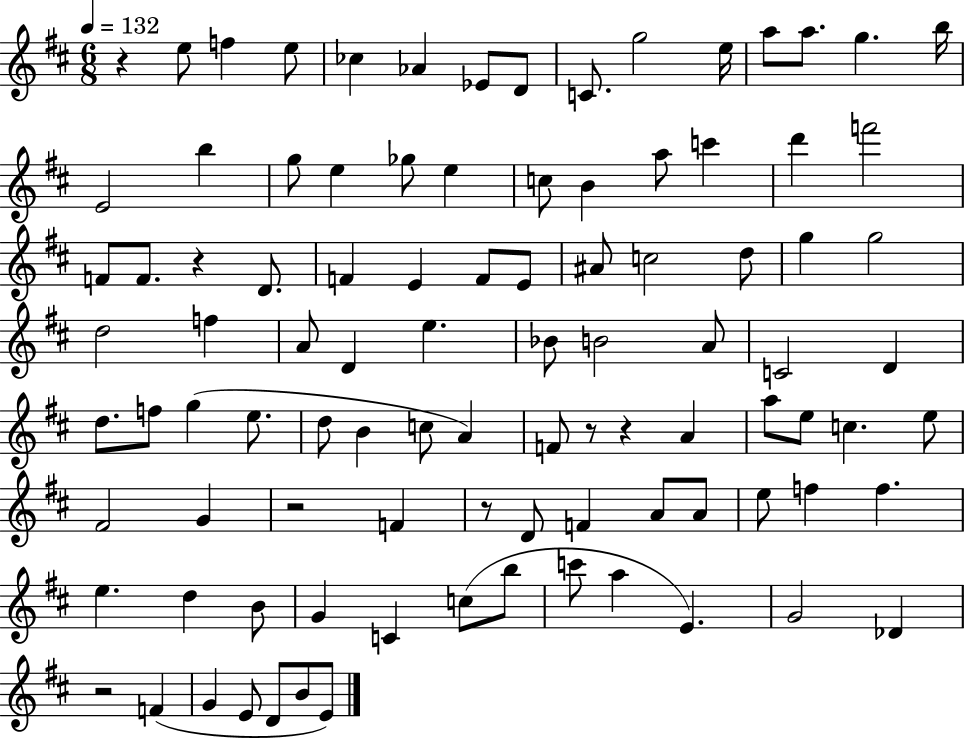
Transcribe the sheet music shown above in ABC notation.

X:1
T:
M:6/8
L:1/8
Q:1/4=132
K:D
z2 e =f2 e | _c2 _A2 _E D | =C3/2 g4 e/2 | a a3/2 g3 b/2 |
E4 b2 | g e2 _g e2 | =c B2 a =c'2 | d'2 =f'4 |
=F =F3/2 z2 D3/2 | =F2 E2 =F E | ^A =c4 d | g2 g4 |
d4 =f2 | A D2 e3 | _B =B4 A | =C4 D2 |
d3/2 =f (g2 e3/2 | d B2 =c A2) | =F z z2 A2 | a e =c3 e |
F4 G2 | z4 =F2 | z D =F2 A A | e =f2 =f3 |
e3 d2 B | G2 =C2 (=c b | =c' a2 E3) | G4 _D2 |
z4 (=F2 | G2 E D B E) |]